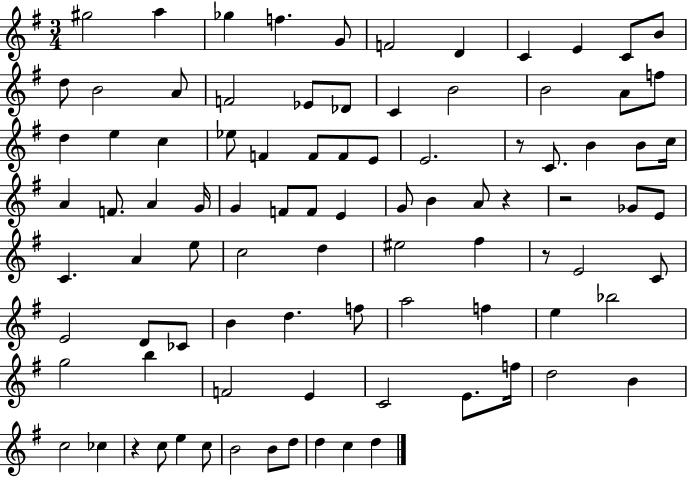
G#5/h A5/q Gb5/q F5/q. G4/e F4/h D4/q C4/q E4/q C4/e B4/e D5/e B4/h A4/e F4/h Eb4/e Db4/e C4/q B4/h B4/h A4/e F5/e D5/q E5/q C5/q Eb5/e F4/q F4/e F4/e E4/e E4/h. R/e C4/e. B4/q B4/e C5/s A4/q F4/e. A4/q G4/s G4/q F4/e F4/e E4/q G4/e B4/q A4/e R/q R/h Gb4/e E4/e C4/q. A4/q E5/e C5/h D5/q E#5/h F#5/q R/e E4/h C4/e E4/h D4/e Cb4/e B4/q D5/q. F5/e A5/h F5/q E5/q Bb5/h G5/h B5/q F4/h E4/q C4/h E4/e. F5/s D5/h B4/q C5/h Cb5/q R/q C5/e E5/q C5/e B4/h B4/e D5/e D5/q C5/q D5/q